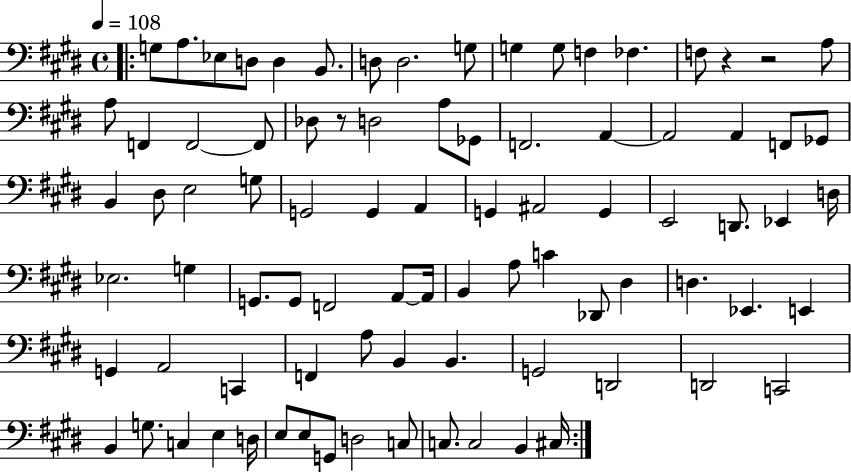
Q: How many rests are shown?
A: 3